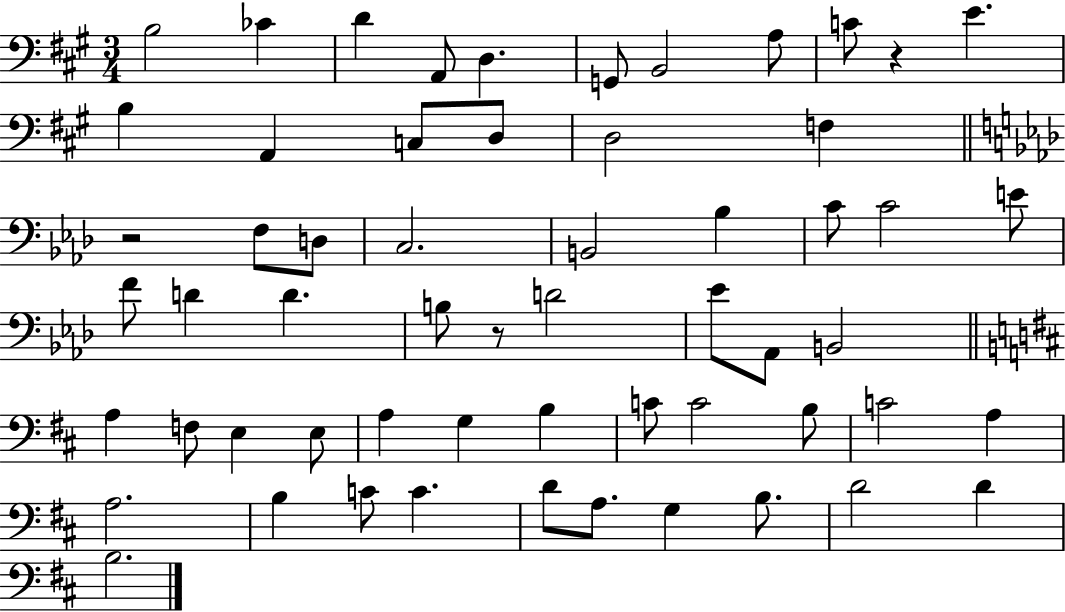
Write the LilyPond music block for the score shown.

{
  \clef bass
  \numericTimeSignature
  \time 3/4
  \key a \major
  b2 ces'4 | d'4 a,8 d4. | g,8 b,2 a8 | c'8 r4 e'4. | \break b4 a,4 c8 d8 | d2 f4 | \bar "||" \break \key f \minor r2 f8 d8 | c2. | b,2 bes4 | c'8 c'2 e'8 | \break f'8 d'4 d'4. | b8 r8 d'2 | ees'8 aes,8 b,2 | \bar "||" \break \key d \major a4 f8 e4 e8 | a4 g4 b4 | c'8 c'2 b8 | c'2 a4 | \break a2. | b4 c'8 c'4. | d'8 a8. g4 b8. | d'2 d'4 | \break b2. | \bar "|."
}